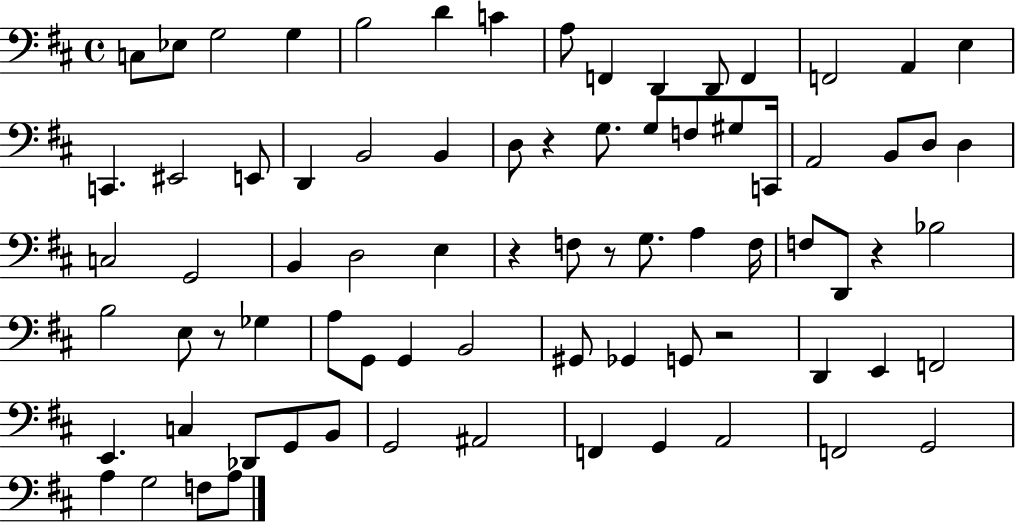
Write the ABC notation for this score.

X:1
T:
M:C
L:1/8
K:D clef=bass
=C, _E, G,4 G,2 | B,4 D2 =C2 | A, =F,,2 D,,2 D,, =F,,2 | =F,,4 A,,2 E,2 |
=C,,3 ^E,,4 =E,, | D,,2 B,,4 B,,2 | D, z2 G,3/2 G, =F, ^G, =C,,/2 | A,,4 B,, D, D,2 |
=C,4 G,,4 | B,,2 D,4 E,2 | z2 =F, z G,3/2 A,2 =F,/2 | =F, D,, z2 _B,4 |
B,4 E, z _G,2 | A, G,, G,,2 B,,4 | ^G,, _G,,2 =G,, z4 | D,,2 E,,2 =F,,4 |
E,,3 =C,2 _D,, G,, B,, | G,,4 ^A,,4 | =F,,2 G,,2 A,,4 | =F,,4 G,,4 |
A,2 G,4 =F, A, |]